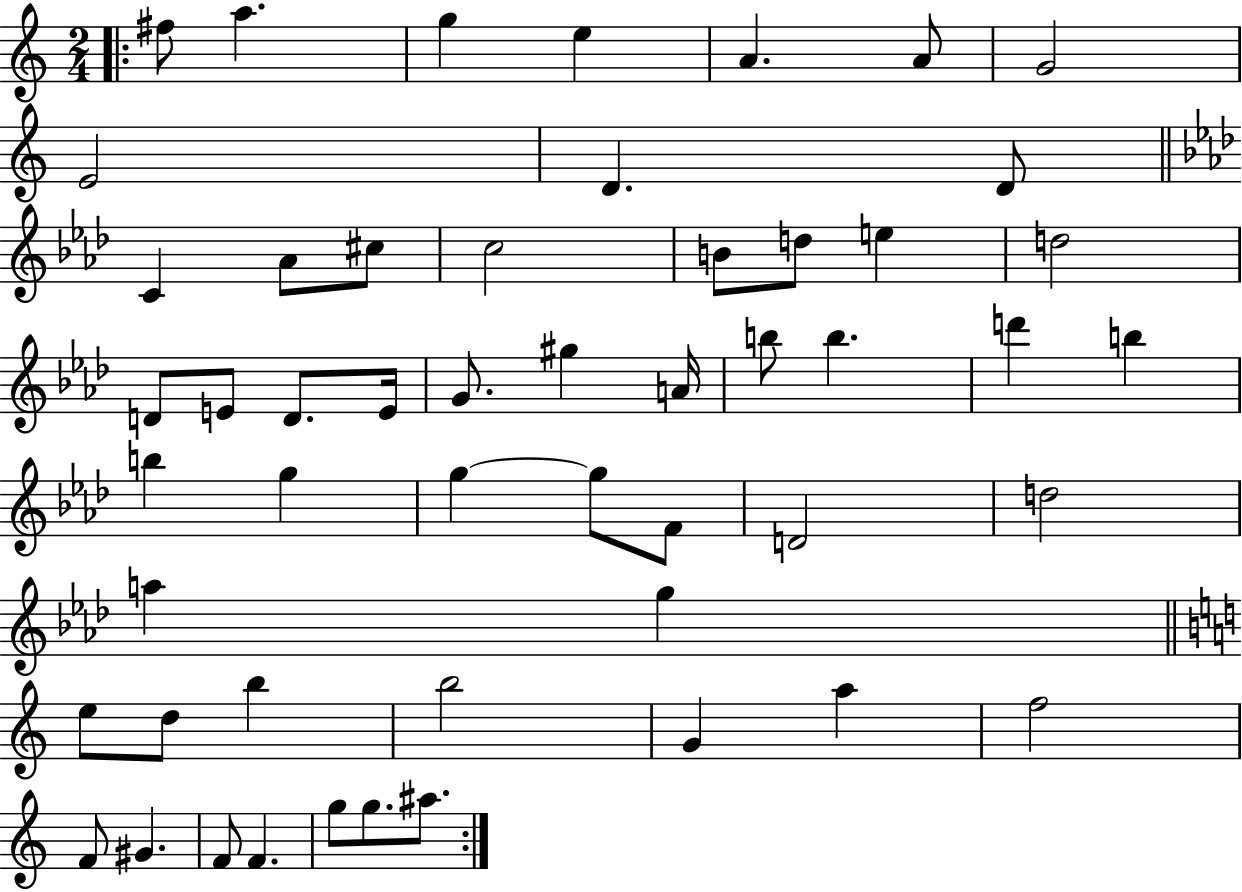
{
  \clef treble
  \numericTimeSignature
  \time 2/4
  \key c \major
  \repeat volta 2 { \bar ".|:" fis''8 a''4. | g''4 e''4 | a'4. a'8 | g'2 | \break e'2 | d'4. d'8 | \bar "||" \break \key aes \major c'4 aes'8 cis''8 | c''2 | b'8 d''8 e''4 | d''2 | \break d'8 e'8 d'8. e'16 | g'8. gis''4 a'16 | b''8 b''4. | d'''4 b''4 | \break b''4 g''4 | g''4~ g''8 f'8 | d'2 | d''2 | \break a''4 g''4 | \bar "||" \break \key c \major e''8 d''8 b''4 | b''2 | g'4 a''4 | f''2 | \break f'8 gis'4. | f'8 f'4. | g''8 g''8. ais''8. | }
}